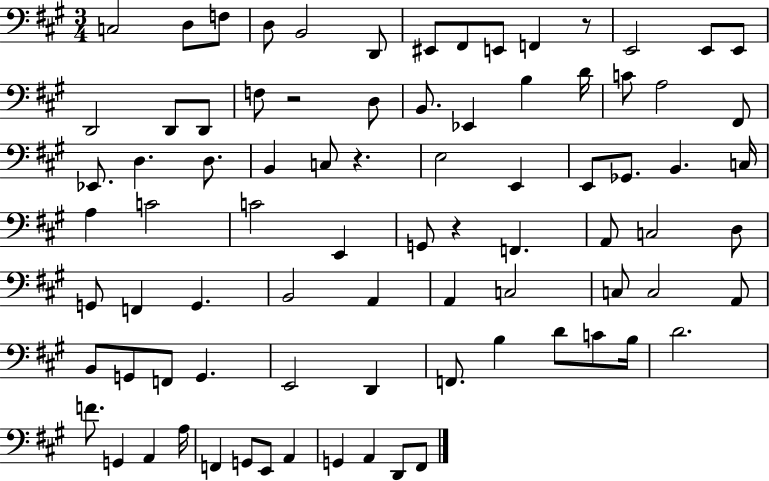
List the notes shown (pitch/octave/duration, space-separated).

C3/h D3/e F3/e D3/e B2/h D2/e E#2/e F#2/e E2/e F2/q R/e E2/h E2/e E2/e D2/h D2/e D2/e F3/e R/h D3/e B2/e. Eb2/q B3/q D4/s C4/e A3/h F#2/e Eb2/e. D3/q. D3/e. B2/q C3/e R/q. E3/h E2/q E2/e Gb2/e. B2/q. C3/s A3/q C4/h C4/h E2/q G2/e R/q F2/q. A2/e C3/h D3/e G2/e F2/q G2/q. B2/h A2/q A2/q C3/h C3/e C3/h A2/e B2/e G2/e F2/e G2/q. E2/h D2/q F2/e. B3/q D4/e C4/e B3/s D4/h. F4/e. G2/q A2/q A3/s F2/q G2/e E2/e A2/q G2/q A2/q D2/e F#2/e